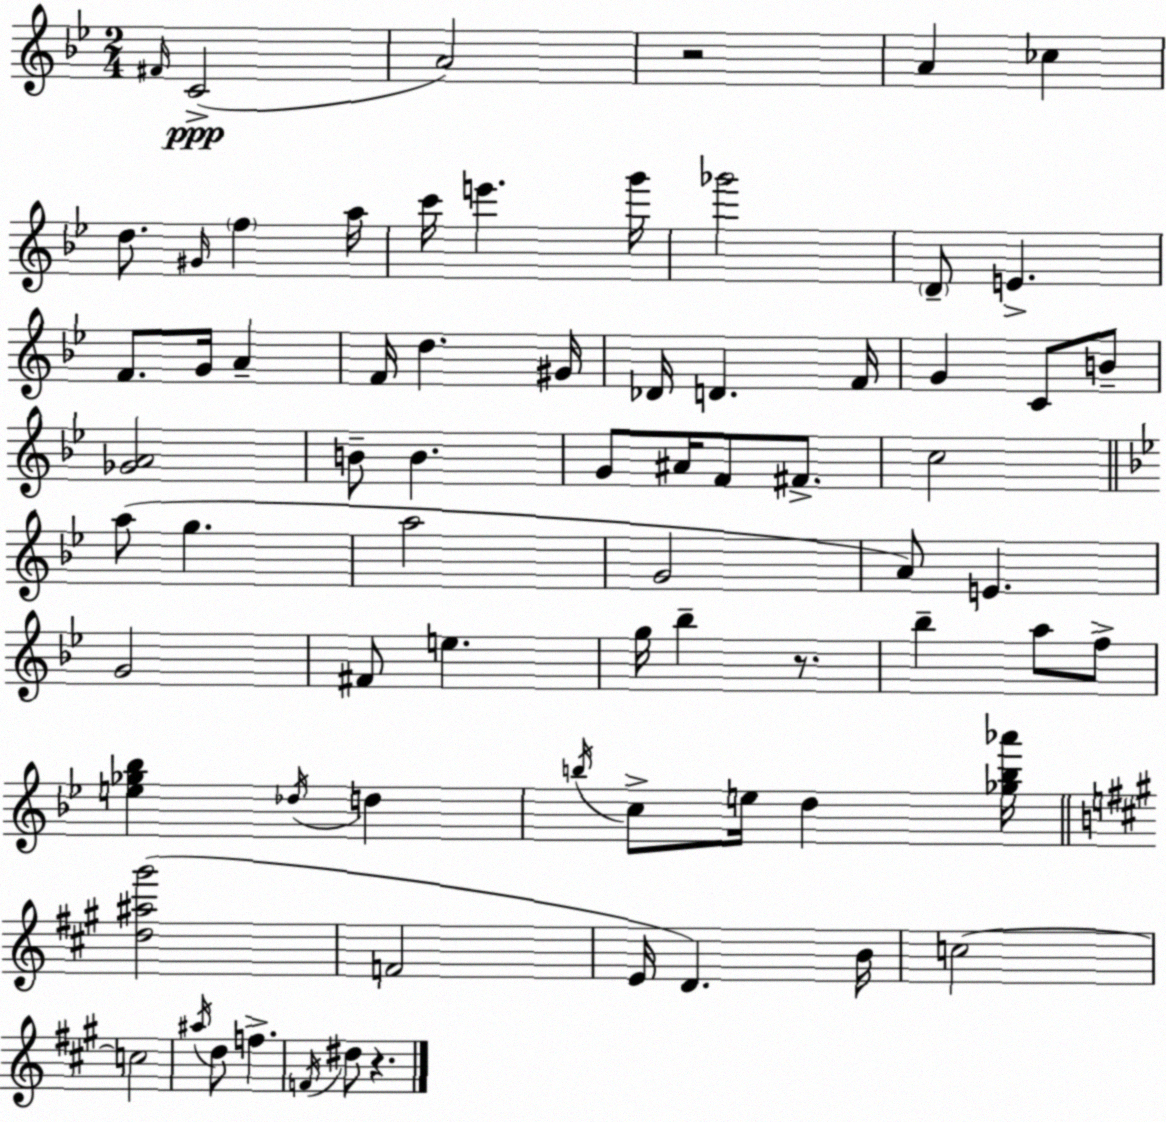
X:1
T:
M:2/4
L:1/8
K:Gm
{^F/2} (!ppp!!accent!C4 | A4) | z4 | A2 _c2 |
d3/2 {^G/2} f2 a/2 | c'/2 =e'3 g'/2 | _g'4 | !tenuto!D !accent!=E3 |
F3/2 G/2 !tenuto!A2 | F/2 d3 ^G/2 | _D/2 =D3 F/2 | G2 C !tenuto!=B |
[_GA]4 | !tenuto!=B =B3 | G ^A/2 F !accent!^F3/2 | c4 ||
K:Bb
(a g3 | a4 | G4 | A) =E3 |
G4 | ^F =e3 | g/2 !tenuto!b2 z3/2 | !tenuto!b2 a !accent!f |
[=e_gb]2 {/_d/2} =d2 | {/=b/2} !accent!c =e/2 d2 [_g=b_a']/2 ||
K:A
([d^ag']4 | =F4 | E/2 D3) B/2 | =c4- |
=c4 | {/^a/2} d !accent!=f3 | {/=F/2} ^d z3 |]